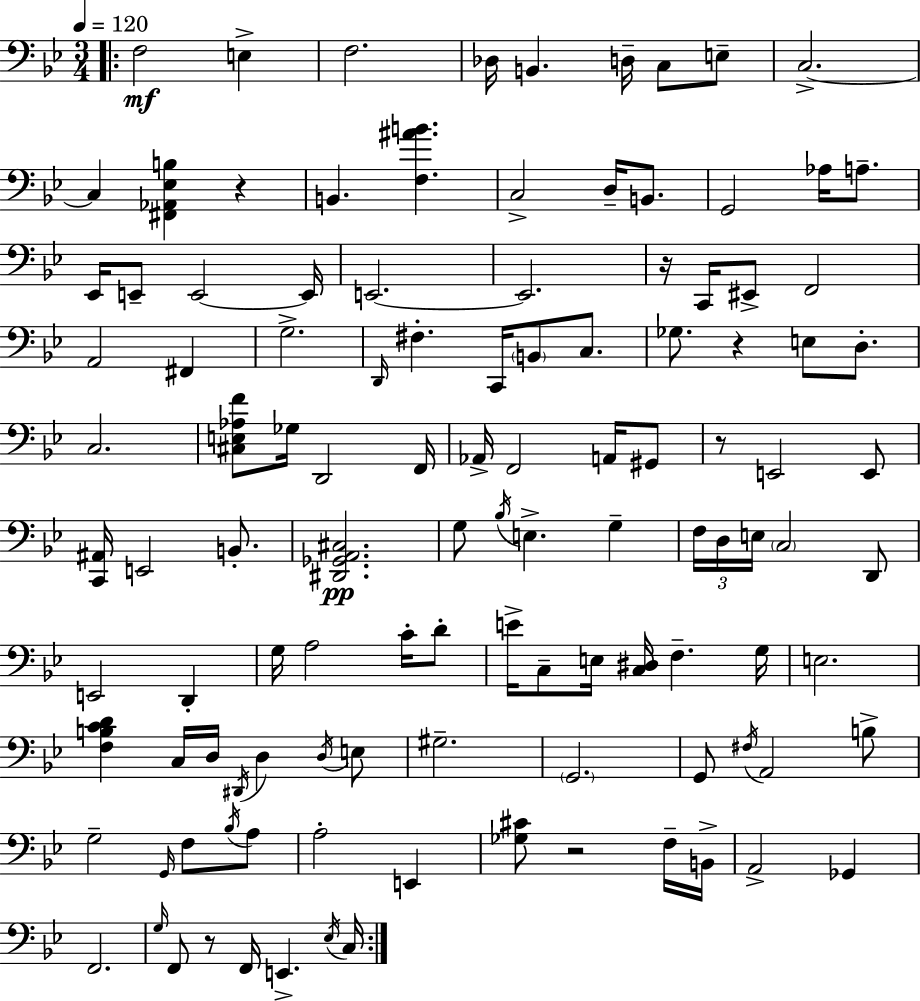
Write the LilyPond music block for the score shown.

{
  \clef bass
  \numericTimeSignature
  \time 3/4
  \key g \minor
  \tempo 4 = 120
  \repeat volta 2 { \bar ".|:" f2\mf e4-> | f2. | des16 b,4. d16-- c8 e8-- | c2.->~ | \break c4 <fis, aes, ees b>4 r4 | b,4. <f ais' b'>4. | c2-> d16-- b,8. | g,2 aes16 a8.-- | \break ees,16 e,8-- e,2~ e,16 | e,2.~ | e,2. | r16 c,16 eis,8-> f,2 | \break a,2 fis,4 | g2.-> | \grace { d,16 } fis4.-. c,16 \parenthesize b,8 c8. | ges8. r4 e8 d8.-. | \break c2. | <cis e aes f'>8 ges16 d,2 f,16 | aes,16-> f,2 a,16 gis,8 | r8 e,2 e,8 | \break <c, ais,>16 e,2 b,8.-. | <dis, ges, a, cis>2.\pp | g8 \acciaccatura { bes16 } e4.-> g4-- | \tuplet 3/2 { f16 d16 e16 } \parenthesize c2 d,8 | \break e,2 d,4-. | g16 a2 c'16-. d'8-. | e'16-> c8-- e16 <c dis>16 f4.-- g16 | e2. | \break <f b c' d'>4 c16 d16 \acciaccatura { dis,16 } d4 \acciaccatura { d16 } e8 | gis2.-- | \parenthesize g,2. | g,8 \acciaccatura { fis16 } a,2 b8-> | \break g2-- \grace { g,16 } f8 \acciaccatura { bes16 } a8 | a2-. e,4 | <ges cis'>8 r2 f16-- b,16-> | a,2-> ges,4 | \break f,2. | \grace { g16 } f,8 r8 f,16 e,4.-> \acciaccatura { ees16 } c16 | }
}